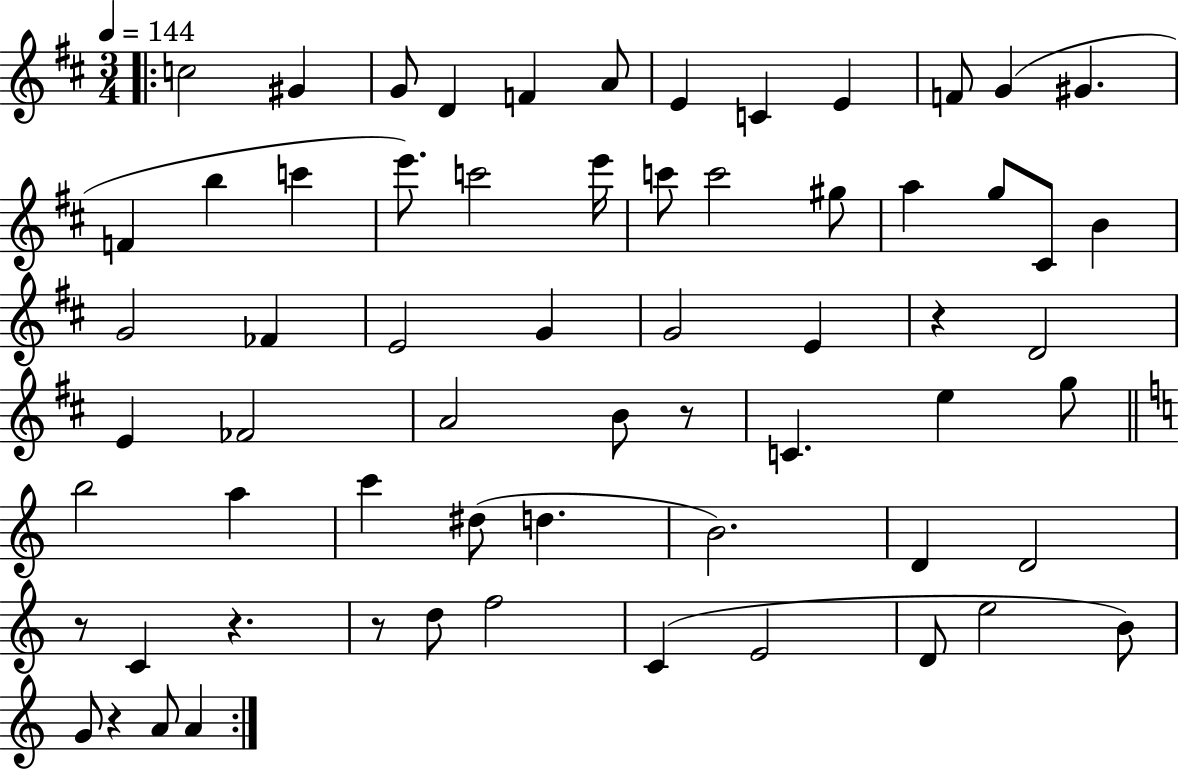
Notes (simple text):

C5/h G#4/q G4/e D4/q F4/q A4/e E4/q C4/q E4/q F4/e G4/q G#4/q. F4/q B5/q C6/q E6/e. C6/h E6/s C6/e C6/h G#5/e A5/q G5/e C#4/e B4/q G4/h Fb4/q E4/h G4/q G4/h E4/q R/q D4/h E4/q Fb4/h A4/h B4/e R/e C4/q. E5/q G5/e B5/h A5/q C6/q D#5/e D5/q. B4/h. D4/q D4/h R/e C4/q R/q. R/e D5/e F5/h C4/q E4/h D4/e E5/h B4/e G4/e R/q A4/e A4/q